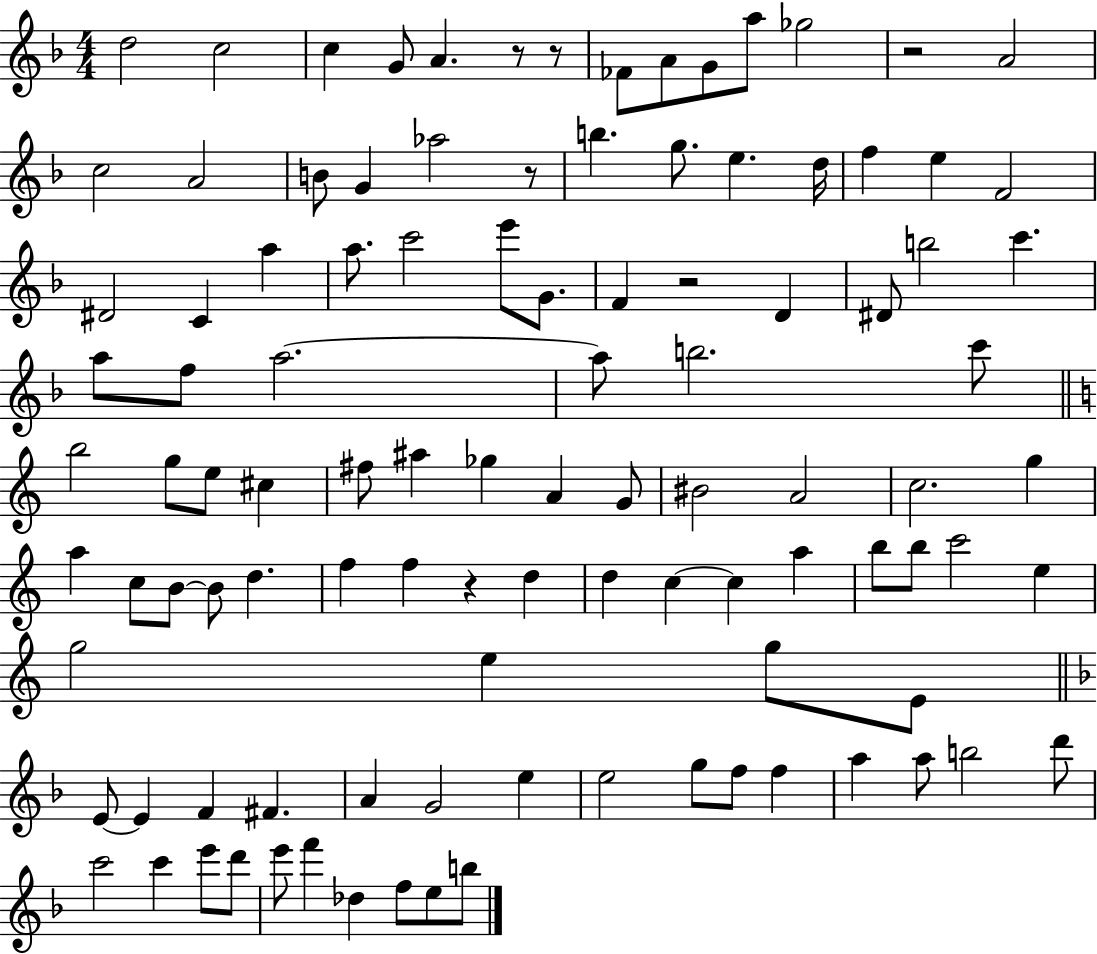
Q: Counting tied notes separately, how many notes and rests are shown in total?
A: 105